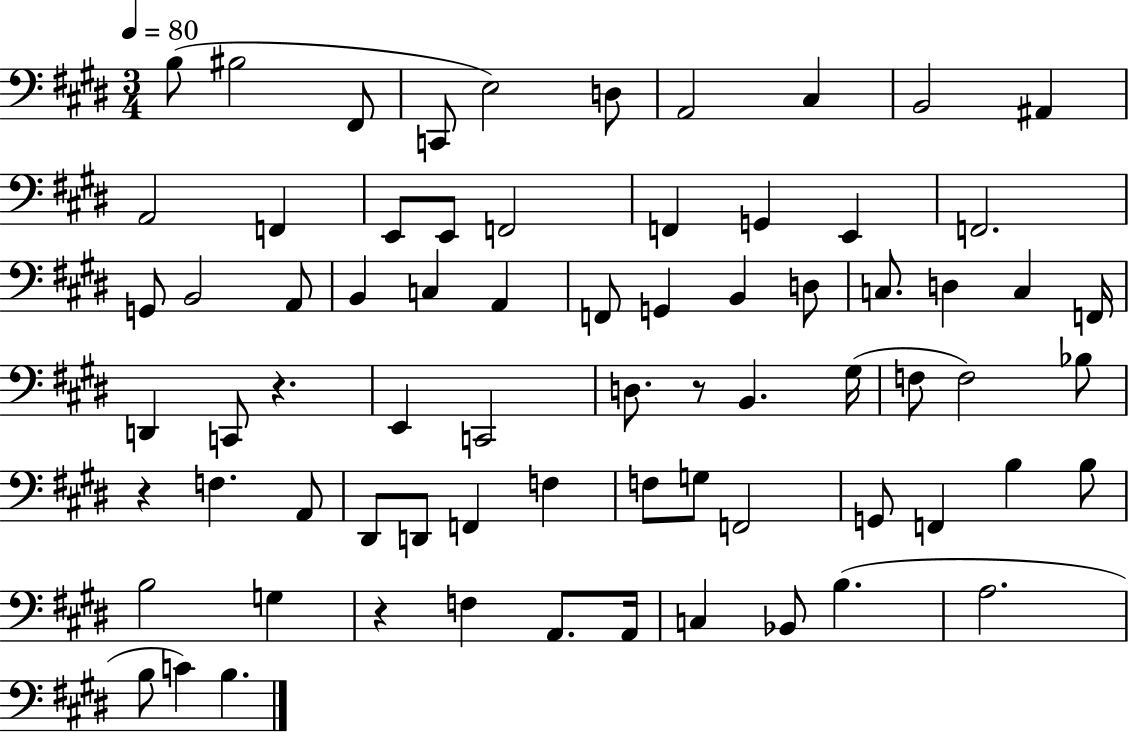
X:1
T:
M:3/4
L:1/8
Q:1/4=80
K:E clef=bass
(B, ^B,4 F,, | =C,, E,4) =D, | A,,4 C,2 | B,,4 ^A,,2 |
A,,4 =F,,2 | E,, E,, =F,,4 | =F,,2 =G,,2 E,,2 | =F,,6 |
=G,, B,,4 A,, | B,,2 =C,2 A,,2 | =F,, =G,,2 B,,2 =D, | =C,3/2 =D,2 =C,2 =F,,/2 |
=D,,2 =C,, z3 | E,,2 =C,,4 | =D,3/2 z B,,3 (G,/2 | =F, =F,4) _B, |
z2 =F,3 A,, | D,, =D,, =F,,2 =F,2 | =F, =G, =F,,4 | =G,, =F,,2 B,2 B, |
B,4 =G,2 | z2 =F,2 A,,3/2 A,,/2 | =C,2 _B,, (=B,3 | A,6 |
B, =C2) B,3 |]